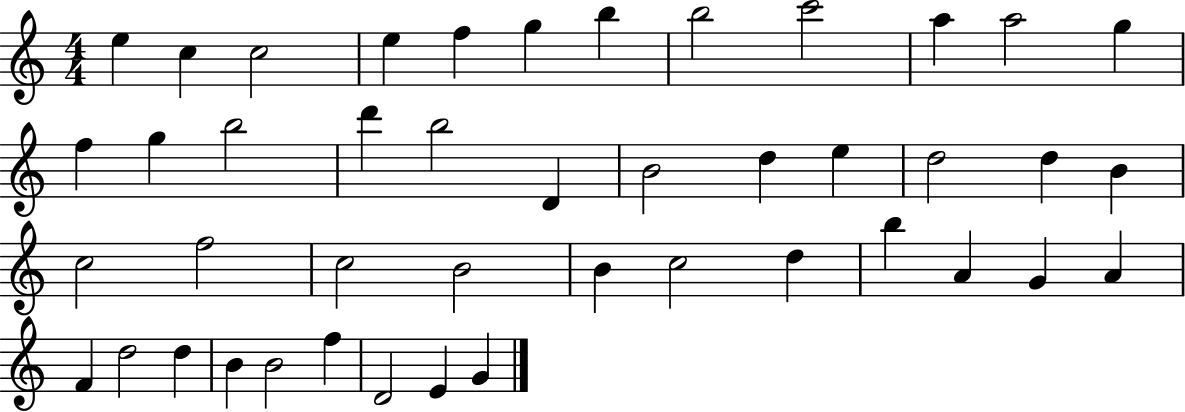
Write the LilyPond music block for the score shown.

{
  \clef treble
  \numericTimeSignature
  \time 4/4
  \key c \major
  e''4 c''4 c''2 | e''4 f''4 g''4 b''4 | b''2 c'''2 | a''4 a''2 g''4 | \break f''4 g''4 b''2 | d'''4 b''2 d'4 | b'2 d''4 e''4 | d''2 d''4 b'4 | \break c''2 f''2 | c''2 b'2 | b'4 c''2 d''4 | b''4 a'4 g'4 a'4 | \break f'4 d''2 d''4 | b'4 b'2 f''4 | d'2 e'4 g'4 | \bar "|."
}